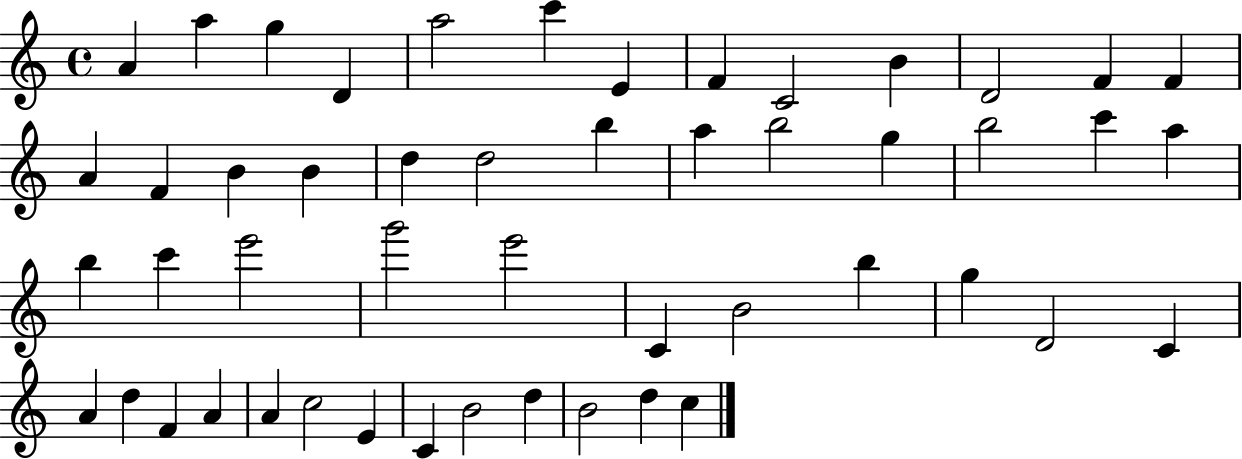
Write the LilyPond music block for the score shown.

{
  \clef treble
  \time 4/4
  \defaultTimeSignature
  \key c \major
  a'4 a''4 g''4 d'4 | a''2 c'''4 e'4 | f'4 c'2 b'4 | d'2 f'4 f'4 | \break a'4 f'4 b'4 b'4 | d''4 d''2 b''4 | a''4 b''2 g''4 | b''2 c'''4 a''4 | \break b''4 c'''4 e'''2 | g'''2 e'''2 | c'4 b'2 b''4 | g''4 d'2 c'4 | \break a'4 d''4 f'4 a'4 | a'4 c''2 e'4 | c'4 b'2 d''4 | b'2 d''4 c''4 | \break \bar "|."
}